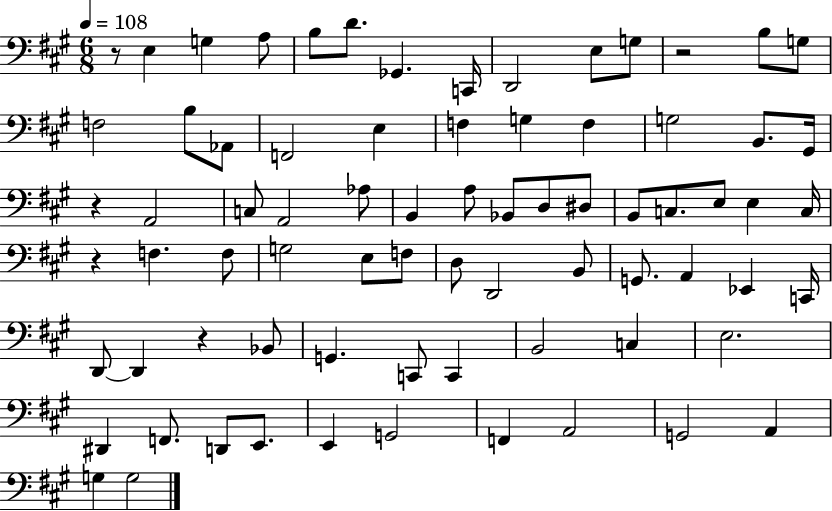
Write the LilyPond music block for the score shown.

{
  \clef bass
  \numericTimeSignature
  \time 6/8
  \key a \major
  \tempo 4 = 108
  r8 e4 g4 a8 | b8 d'8. ges,4. c,16 | d,2 e8 g8 | r2 b8 g8 | \break f2 b8 aes,8 | f,2 e4 | f4 g4 f4 | g2 b,8. gis,16 | \break r4 a,2 | c8 a,2 aes8 | b,4 a8 bes,8 d8 dis8 | b,8 c8. e8 e4 c16 | \break r4 f4. f8 | g2 e8 f8 | d8 d,2 b,8 | g,8. a,4 ees,4 c,16 | \break d,8~ d,4 r4 bes,8 | g,4. c,8 c,4 | b,2 c4 | e2. | \break dis,4 f,8. d,8 e,8. | e,4 g,2 | f,4 a,2 | g,2 a,4 | \break g4 g2 | \bar "|."
}